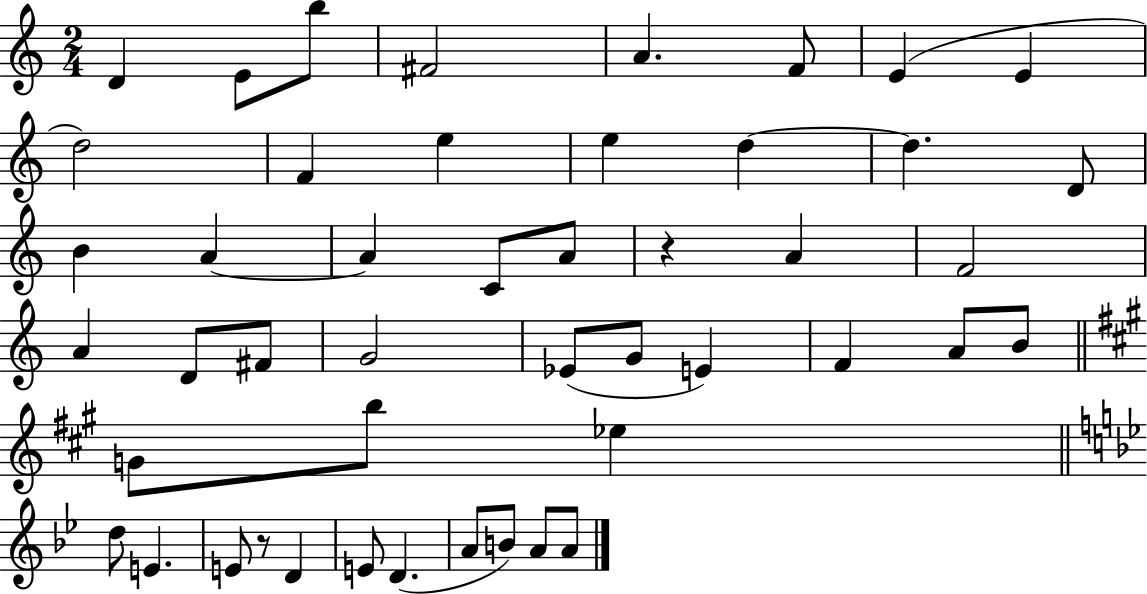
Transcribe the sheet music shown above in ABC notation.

X:1
T:
M:2/4
L:1/8
K:C
D2 E b | ^F4 | A3 F | (E2 E2 |
d4) | F2 e2 | e2 d2- | d3 D |
B2 A2- | A2 C A | z2 A2 | F4 |
A2 D ^F | G4 | (_E G =E2) | F2 A B ||
K:A
=G b _e2 ||
K:Bb
d =E3 | =E z D2 | =E (D3 | A =B) A A |]